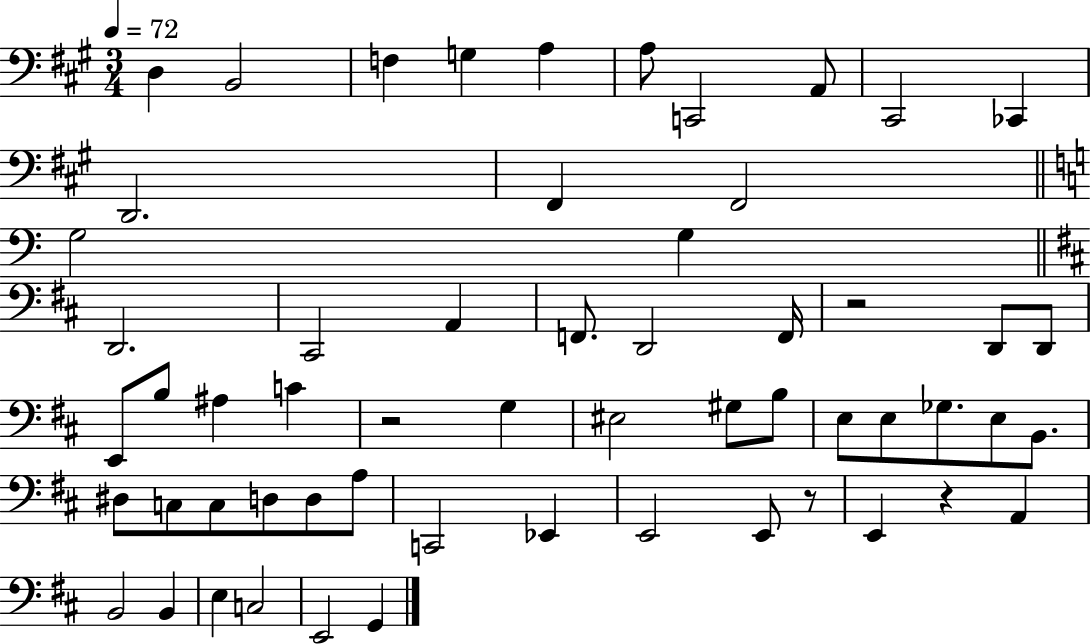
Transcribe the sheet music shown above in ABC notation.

X:1
T:
M:3/4
L:1/8
Q:1/4=72
K:A clef=bass
D,2 B,,4 | =F,2 =G,2 A,2 | A, =C,,4 A,, | C,,4 _C,,2 |
D,,6 | F,,2 F,,4 ||
K:C clef=bass
G,4 G,2 ||
K:D clef=bass
D,,6 | C,,4 A,,2 | =F,,3/2 D,,4 =F,,/2 | z4 D,, D,, |
E,, B, ^A,2 =C2 | z4 G,2 | ^E,4 ^G, B, | E, E, _G,3/2 E, B,,3/2 |
^D, =C, =C, =D, =D, A, | =C,,4 _E,,2 | E,,4 E,, z | E,,2 z2 A,,2 |
B,,4 B,,2 | E,2 =C,4 | E,,4 G,,2 |]